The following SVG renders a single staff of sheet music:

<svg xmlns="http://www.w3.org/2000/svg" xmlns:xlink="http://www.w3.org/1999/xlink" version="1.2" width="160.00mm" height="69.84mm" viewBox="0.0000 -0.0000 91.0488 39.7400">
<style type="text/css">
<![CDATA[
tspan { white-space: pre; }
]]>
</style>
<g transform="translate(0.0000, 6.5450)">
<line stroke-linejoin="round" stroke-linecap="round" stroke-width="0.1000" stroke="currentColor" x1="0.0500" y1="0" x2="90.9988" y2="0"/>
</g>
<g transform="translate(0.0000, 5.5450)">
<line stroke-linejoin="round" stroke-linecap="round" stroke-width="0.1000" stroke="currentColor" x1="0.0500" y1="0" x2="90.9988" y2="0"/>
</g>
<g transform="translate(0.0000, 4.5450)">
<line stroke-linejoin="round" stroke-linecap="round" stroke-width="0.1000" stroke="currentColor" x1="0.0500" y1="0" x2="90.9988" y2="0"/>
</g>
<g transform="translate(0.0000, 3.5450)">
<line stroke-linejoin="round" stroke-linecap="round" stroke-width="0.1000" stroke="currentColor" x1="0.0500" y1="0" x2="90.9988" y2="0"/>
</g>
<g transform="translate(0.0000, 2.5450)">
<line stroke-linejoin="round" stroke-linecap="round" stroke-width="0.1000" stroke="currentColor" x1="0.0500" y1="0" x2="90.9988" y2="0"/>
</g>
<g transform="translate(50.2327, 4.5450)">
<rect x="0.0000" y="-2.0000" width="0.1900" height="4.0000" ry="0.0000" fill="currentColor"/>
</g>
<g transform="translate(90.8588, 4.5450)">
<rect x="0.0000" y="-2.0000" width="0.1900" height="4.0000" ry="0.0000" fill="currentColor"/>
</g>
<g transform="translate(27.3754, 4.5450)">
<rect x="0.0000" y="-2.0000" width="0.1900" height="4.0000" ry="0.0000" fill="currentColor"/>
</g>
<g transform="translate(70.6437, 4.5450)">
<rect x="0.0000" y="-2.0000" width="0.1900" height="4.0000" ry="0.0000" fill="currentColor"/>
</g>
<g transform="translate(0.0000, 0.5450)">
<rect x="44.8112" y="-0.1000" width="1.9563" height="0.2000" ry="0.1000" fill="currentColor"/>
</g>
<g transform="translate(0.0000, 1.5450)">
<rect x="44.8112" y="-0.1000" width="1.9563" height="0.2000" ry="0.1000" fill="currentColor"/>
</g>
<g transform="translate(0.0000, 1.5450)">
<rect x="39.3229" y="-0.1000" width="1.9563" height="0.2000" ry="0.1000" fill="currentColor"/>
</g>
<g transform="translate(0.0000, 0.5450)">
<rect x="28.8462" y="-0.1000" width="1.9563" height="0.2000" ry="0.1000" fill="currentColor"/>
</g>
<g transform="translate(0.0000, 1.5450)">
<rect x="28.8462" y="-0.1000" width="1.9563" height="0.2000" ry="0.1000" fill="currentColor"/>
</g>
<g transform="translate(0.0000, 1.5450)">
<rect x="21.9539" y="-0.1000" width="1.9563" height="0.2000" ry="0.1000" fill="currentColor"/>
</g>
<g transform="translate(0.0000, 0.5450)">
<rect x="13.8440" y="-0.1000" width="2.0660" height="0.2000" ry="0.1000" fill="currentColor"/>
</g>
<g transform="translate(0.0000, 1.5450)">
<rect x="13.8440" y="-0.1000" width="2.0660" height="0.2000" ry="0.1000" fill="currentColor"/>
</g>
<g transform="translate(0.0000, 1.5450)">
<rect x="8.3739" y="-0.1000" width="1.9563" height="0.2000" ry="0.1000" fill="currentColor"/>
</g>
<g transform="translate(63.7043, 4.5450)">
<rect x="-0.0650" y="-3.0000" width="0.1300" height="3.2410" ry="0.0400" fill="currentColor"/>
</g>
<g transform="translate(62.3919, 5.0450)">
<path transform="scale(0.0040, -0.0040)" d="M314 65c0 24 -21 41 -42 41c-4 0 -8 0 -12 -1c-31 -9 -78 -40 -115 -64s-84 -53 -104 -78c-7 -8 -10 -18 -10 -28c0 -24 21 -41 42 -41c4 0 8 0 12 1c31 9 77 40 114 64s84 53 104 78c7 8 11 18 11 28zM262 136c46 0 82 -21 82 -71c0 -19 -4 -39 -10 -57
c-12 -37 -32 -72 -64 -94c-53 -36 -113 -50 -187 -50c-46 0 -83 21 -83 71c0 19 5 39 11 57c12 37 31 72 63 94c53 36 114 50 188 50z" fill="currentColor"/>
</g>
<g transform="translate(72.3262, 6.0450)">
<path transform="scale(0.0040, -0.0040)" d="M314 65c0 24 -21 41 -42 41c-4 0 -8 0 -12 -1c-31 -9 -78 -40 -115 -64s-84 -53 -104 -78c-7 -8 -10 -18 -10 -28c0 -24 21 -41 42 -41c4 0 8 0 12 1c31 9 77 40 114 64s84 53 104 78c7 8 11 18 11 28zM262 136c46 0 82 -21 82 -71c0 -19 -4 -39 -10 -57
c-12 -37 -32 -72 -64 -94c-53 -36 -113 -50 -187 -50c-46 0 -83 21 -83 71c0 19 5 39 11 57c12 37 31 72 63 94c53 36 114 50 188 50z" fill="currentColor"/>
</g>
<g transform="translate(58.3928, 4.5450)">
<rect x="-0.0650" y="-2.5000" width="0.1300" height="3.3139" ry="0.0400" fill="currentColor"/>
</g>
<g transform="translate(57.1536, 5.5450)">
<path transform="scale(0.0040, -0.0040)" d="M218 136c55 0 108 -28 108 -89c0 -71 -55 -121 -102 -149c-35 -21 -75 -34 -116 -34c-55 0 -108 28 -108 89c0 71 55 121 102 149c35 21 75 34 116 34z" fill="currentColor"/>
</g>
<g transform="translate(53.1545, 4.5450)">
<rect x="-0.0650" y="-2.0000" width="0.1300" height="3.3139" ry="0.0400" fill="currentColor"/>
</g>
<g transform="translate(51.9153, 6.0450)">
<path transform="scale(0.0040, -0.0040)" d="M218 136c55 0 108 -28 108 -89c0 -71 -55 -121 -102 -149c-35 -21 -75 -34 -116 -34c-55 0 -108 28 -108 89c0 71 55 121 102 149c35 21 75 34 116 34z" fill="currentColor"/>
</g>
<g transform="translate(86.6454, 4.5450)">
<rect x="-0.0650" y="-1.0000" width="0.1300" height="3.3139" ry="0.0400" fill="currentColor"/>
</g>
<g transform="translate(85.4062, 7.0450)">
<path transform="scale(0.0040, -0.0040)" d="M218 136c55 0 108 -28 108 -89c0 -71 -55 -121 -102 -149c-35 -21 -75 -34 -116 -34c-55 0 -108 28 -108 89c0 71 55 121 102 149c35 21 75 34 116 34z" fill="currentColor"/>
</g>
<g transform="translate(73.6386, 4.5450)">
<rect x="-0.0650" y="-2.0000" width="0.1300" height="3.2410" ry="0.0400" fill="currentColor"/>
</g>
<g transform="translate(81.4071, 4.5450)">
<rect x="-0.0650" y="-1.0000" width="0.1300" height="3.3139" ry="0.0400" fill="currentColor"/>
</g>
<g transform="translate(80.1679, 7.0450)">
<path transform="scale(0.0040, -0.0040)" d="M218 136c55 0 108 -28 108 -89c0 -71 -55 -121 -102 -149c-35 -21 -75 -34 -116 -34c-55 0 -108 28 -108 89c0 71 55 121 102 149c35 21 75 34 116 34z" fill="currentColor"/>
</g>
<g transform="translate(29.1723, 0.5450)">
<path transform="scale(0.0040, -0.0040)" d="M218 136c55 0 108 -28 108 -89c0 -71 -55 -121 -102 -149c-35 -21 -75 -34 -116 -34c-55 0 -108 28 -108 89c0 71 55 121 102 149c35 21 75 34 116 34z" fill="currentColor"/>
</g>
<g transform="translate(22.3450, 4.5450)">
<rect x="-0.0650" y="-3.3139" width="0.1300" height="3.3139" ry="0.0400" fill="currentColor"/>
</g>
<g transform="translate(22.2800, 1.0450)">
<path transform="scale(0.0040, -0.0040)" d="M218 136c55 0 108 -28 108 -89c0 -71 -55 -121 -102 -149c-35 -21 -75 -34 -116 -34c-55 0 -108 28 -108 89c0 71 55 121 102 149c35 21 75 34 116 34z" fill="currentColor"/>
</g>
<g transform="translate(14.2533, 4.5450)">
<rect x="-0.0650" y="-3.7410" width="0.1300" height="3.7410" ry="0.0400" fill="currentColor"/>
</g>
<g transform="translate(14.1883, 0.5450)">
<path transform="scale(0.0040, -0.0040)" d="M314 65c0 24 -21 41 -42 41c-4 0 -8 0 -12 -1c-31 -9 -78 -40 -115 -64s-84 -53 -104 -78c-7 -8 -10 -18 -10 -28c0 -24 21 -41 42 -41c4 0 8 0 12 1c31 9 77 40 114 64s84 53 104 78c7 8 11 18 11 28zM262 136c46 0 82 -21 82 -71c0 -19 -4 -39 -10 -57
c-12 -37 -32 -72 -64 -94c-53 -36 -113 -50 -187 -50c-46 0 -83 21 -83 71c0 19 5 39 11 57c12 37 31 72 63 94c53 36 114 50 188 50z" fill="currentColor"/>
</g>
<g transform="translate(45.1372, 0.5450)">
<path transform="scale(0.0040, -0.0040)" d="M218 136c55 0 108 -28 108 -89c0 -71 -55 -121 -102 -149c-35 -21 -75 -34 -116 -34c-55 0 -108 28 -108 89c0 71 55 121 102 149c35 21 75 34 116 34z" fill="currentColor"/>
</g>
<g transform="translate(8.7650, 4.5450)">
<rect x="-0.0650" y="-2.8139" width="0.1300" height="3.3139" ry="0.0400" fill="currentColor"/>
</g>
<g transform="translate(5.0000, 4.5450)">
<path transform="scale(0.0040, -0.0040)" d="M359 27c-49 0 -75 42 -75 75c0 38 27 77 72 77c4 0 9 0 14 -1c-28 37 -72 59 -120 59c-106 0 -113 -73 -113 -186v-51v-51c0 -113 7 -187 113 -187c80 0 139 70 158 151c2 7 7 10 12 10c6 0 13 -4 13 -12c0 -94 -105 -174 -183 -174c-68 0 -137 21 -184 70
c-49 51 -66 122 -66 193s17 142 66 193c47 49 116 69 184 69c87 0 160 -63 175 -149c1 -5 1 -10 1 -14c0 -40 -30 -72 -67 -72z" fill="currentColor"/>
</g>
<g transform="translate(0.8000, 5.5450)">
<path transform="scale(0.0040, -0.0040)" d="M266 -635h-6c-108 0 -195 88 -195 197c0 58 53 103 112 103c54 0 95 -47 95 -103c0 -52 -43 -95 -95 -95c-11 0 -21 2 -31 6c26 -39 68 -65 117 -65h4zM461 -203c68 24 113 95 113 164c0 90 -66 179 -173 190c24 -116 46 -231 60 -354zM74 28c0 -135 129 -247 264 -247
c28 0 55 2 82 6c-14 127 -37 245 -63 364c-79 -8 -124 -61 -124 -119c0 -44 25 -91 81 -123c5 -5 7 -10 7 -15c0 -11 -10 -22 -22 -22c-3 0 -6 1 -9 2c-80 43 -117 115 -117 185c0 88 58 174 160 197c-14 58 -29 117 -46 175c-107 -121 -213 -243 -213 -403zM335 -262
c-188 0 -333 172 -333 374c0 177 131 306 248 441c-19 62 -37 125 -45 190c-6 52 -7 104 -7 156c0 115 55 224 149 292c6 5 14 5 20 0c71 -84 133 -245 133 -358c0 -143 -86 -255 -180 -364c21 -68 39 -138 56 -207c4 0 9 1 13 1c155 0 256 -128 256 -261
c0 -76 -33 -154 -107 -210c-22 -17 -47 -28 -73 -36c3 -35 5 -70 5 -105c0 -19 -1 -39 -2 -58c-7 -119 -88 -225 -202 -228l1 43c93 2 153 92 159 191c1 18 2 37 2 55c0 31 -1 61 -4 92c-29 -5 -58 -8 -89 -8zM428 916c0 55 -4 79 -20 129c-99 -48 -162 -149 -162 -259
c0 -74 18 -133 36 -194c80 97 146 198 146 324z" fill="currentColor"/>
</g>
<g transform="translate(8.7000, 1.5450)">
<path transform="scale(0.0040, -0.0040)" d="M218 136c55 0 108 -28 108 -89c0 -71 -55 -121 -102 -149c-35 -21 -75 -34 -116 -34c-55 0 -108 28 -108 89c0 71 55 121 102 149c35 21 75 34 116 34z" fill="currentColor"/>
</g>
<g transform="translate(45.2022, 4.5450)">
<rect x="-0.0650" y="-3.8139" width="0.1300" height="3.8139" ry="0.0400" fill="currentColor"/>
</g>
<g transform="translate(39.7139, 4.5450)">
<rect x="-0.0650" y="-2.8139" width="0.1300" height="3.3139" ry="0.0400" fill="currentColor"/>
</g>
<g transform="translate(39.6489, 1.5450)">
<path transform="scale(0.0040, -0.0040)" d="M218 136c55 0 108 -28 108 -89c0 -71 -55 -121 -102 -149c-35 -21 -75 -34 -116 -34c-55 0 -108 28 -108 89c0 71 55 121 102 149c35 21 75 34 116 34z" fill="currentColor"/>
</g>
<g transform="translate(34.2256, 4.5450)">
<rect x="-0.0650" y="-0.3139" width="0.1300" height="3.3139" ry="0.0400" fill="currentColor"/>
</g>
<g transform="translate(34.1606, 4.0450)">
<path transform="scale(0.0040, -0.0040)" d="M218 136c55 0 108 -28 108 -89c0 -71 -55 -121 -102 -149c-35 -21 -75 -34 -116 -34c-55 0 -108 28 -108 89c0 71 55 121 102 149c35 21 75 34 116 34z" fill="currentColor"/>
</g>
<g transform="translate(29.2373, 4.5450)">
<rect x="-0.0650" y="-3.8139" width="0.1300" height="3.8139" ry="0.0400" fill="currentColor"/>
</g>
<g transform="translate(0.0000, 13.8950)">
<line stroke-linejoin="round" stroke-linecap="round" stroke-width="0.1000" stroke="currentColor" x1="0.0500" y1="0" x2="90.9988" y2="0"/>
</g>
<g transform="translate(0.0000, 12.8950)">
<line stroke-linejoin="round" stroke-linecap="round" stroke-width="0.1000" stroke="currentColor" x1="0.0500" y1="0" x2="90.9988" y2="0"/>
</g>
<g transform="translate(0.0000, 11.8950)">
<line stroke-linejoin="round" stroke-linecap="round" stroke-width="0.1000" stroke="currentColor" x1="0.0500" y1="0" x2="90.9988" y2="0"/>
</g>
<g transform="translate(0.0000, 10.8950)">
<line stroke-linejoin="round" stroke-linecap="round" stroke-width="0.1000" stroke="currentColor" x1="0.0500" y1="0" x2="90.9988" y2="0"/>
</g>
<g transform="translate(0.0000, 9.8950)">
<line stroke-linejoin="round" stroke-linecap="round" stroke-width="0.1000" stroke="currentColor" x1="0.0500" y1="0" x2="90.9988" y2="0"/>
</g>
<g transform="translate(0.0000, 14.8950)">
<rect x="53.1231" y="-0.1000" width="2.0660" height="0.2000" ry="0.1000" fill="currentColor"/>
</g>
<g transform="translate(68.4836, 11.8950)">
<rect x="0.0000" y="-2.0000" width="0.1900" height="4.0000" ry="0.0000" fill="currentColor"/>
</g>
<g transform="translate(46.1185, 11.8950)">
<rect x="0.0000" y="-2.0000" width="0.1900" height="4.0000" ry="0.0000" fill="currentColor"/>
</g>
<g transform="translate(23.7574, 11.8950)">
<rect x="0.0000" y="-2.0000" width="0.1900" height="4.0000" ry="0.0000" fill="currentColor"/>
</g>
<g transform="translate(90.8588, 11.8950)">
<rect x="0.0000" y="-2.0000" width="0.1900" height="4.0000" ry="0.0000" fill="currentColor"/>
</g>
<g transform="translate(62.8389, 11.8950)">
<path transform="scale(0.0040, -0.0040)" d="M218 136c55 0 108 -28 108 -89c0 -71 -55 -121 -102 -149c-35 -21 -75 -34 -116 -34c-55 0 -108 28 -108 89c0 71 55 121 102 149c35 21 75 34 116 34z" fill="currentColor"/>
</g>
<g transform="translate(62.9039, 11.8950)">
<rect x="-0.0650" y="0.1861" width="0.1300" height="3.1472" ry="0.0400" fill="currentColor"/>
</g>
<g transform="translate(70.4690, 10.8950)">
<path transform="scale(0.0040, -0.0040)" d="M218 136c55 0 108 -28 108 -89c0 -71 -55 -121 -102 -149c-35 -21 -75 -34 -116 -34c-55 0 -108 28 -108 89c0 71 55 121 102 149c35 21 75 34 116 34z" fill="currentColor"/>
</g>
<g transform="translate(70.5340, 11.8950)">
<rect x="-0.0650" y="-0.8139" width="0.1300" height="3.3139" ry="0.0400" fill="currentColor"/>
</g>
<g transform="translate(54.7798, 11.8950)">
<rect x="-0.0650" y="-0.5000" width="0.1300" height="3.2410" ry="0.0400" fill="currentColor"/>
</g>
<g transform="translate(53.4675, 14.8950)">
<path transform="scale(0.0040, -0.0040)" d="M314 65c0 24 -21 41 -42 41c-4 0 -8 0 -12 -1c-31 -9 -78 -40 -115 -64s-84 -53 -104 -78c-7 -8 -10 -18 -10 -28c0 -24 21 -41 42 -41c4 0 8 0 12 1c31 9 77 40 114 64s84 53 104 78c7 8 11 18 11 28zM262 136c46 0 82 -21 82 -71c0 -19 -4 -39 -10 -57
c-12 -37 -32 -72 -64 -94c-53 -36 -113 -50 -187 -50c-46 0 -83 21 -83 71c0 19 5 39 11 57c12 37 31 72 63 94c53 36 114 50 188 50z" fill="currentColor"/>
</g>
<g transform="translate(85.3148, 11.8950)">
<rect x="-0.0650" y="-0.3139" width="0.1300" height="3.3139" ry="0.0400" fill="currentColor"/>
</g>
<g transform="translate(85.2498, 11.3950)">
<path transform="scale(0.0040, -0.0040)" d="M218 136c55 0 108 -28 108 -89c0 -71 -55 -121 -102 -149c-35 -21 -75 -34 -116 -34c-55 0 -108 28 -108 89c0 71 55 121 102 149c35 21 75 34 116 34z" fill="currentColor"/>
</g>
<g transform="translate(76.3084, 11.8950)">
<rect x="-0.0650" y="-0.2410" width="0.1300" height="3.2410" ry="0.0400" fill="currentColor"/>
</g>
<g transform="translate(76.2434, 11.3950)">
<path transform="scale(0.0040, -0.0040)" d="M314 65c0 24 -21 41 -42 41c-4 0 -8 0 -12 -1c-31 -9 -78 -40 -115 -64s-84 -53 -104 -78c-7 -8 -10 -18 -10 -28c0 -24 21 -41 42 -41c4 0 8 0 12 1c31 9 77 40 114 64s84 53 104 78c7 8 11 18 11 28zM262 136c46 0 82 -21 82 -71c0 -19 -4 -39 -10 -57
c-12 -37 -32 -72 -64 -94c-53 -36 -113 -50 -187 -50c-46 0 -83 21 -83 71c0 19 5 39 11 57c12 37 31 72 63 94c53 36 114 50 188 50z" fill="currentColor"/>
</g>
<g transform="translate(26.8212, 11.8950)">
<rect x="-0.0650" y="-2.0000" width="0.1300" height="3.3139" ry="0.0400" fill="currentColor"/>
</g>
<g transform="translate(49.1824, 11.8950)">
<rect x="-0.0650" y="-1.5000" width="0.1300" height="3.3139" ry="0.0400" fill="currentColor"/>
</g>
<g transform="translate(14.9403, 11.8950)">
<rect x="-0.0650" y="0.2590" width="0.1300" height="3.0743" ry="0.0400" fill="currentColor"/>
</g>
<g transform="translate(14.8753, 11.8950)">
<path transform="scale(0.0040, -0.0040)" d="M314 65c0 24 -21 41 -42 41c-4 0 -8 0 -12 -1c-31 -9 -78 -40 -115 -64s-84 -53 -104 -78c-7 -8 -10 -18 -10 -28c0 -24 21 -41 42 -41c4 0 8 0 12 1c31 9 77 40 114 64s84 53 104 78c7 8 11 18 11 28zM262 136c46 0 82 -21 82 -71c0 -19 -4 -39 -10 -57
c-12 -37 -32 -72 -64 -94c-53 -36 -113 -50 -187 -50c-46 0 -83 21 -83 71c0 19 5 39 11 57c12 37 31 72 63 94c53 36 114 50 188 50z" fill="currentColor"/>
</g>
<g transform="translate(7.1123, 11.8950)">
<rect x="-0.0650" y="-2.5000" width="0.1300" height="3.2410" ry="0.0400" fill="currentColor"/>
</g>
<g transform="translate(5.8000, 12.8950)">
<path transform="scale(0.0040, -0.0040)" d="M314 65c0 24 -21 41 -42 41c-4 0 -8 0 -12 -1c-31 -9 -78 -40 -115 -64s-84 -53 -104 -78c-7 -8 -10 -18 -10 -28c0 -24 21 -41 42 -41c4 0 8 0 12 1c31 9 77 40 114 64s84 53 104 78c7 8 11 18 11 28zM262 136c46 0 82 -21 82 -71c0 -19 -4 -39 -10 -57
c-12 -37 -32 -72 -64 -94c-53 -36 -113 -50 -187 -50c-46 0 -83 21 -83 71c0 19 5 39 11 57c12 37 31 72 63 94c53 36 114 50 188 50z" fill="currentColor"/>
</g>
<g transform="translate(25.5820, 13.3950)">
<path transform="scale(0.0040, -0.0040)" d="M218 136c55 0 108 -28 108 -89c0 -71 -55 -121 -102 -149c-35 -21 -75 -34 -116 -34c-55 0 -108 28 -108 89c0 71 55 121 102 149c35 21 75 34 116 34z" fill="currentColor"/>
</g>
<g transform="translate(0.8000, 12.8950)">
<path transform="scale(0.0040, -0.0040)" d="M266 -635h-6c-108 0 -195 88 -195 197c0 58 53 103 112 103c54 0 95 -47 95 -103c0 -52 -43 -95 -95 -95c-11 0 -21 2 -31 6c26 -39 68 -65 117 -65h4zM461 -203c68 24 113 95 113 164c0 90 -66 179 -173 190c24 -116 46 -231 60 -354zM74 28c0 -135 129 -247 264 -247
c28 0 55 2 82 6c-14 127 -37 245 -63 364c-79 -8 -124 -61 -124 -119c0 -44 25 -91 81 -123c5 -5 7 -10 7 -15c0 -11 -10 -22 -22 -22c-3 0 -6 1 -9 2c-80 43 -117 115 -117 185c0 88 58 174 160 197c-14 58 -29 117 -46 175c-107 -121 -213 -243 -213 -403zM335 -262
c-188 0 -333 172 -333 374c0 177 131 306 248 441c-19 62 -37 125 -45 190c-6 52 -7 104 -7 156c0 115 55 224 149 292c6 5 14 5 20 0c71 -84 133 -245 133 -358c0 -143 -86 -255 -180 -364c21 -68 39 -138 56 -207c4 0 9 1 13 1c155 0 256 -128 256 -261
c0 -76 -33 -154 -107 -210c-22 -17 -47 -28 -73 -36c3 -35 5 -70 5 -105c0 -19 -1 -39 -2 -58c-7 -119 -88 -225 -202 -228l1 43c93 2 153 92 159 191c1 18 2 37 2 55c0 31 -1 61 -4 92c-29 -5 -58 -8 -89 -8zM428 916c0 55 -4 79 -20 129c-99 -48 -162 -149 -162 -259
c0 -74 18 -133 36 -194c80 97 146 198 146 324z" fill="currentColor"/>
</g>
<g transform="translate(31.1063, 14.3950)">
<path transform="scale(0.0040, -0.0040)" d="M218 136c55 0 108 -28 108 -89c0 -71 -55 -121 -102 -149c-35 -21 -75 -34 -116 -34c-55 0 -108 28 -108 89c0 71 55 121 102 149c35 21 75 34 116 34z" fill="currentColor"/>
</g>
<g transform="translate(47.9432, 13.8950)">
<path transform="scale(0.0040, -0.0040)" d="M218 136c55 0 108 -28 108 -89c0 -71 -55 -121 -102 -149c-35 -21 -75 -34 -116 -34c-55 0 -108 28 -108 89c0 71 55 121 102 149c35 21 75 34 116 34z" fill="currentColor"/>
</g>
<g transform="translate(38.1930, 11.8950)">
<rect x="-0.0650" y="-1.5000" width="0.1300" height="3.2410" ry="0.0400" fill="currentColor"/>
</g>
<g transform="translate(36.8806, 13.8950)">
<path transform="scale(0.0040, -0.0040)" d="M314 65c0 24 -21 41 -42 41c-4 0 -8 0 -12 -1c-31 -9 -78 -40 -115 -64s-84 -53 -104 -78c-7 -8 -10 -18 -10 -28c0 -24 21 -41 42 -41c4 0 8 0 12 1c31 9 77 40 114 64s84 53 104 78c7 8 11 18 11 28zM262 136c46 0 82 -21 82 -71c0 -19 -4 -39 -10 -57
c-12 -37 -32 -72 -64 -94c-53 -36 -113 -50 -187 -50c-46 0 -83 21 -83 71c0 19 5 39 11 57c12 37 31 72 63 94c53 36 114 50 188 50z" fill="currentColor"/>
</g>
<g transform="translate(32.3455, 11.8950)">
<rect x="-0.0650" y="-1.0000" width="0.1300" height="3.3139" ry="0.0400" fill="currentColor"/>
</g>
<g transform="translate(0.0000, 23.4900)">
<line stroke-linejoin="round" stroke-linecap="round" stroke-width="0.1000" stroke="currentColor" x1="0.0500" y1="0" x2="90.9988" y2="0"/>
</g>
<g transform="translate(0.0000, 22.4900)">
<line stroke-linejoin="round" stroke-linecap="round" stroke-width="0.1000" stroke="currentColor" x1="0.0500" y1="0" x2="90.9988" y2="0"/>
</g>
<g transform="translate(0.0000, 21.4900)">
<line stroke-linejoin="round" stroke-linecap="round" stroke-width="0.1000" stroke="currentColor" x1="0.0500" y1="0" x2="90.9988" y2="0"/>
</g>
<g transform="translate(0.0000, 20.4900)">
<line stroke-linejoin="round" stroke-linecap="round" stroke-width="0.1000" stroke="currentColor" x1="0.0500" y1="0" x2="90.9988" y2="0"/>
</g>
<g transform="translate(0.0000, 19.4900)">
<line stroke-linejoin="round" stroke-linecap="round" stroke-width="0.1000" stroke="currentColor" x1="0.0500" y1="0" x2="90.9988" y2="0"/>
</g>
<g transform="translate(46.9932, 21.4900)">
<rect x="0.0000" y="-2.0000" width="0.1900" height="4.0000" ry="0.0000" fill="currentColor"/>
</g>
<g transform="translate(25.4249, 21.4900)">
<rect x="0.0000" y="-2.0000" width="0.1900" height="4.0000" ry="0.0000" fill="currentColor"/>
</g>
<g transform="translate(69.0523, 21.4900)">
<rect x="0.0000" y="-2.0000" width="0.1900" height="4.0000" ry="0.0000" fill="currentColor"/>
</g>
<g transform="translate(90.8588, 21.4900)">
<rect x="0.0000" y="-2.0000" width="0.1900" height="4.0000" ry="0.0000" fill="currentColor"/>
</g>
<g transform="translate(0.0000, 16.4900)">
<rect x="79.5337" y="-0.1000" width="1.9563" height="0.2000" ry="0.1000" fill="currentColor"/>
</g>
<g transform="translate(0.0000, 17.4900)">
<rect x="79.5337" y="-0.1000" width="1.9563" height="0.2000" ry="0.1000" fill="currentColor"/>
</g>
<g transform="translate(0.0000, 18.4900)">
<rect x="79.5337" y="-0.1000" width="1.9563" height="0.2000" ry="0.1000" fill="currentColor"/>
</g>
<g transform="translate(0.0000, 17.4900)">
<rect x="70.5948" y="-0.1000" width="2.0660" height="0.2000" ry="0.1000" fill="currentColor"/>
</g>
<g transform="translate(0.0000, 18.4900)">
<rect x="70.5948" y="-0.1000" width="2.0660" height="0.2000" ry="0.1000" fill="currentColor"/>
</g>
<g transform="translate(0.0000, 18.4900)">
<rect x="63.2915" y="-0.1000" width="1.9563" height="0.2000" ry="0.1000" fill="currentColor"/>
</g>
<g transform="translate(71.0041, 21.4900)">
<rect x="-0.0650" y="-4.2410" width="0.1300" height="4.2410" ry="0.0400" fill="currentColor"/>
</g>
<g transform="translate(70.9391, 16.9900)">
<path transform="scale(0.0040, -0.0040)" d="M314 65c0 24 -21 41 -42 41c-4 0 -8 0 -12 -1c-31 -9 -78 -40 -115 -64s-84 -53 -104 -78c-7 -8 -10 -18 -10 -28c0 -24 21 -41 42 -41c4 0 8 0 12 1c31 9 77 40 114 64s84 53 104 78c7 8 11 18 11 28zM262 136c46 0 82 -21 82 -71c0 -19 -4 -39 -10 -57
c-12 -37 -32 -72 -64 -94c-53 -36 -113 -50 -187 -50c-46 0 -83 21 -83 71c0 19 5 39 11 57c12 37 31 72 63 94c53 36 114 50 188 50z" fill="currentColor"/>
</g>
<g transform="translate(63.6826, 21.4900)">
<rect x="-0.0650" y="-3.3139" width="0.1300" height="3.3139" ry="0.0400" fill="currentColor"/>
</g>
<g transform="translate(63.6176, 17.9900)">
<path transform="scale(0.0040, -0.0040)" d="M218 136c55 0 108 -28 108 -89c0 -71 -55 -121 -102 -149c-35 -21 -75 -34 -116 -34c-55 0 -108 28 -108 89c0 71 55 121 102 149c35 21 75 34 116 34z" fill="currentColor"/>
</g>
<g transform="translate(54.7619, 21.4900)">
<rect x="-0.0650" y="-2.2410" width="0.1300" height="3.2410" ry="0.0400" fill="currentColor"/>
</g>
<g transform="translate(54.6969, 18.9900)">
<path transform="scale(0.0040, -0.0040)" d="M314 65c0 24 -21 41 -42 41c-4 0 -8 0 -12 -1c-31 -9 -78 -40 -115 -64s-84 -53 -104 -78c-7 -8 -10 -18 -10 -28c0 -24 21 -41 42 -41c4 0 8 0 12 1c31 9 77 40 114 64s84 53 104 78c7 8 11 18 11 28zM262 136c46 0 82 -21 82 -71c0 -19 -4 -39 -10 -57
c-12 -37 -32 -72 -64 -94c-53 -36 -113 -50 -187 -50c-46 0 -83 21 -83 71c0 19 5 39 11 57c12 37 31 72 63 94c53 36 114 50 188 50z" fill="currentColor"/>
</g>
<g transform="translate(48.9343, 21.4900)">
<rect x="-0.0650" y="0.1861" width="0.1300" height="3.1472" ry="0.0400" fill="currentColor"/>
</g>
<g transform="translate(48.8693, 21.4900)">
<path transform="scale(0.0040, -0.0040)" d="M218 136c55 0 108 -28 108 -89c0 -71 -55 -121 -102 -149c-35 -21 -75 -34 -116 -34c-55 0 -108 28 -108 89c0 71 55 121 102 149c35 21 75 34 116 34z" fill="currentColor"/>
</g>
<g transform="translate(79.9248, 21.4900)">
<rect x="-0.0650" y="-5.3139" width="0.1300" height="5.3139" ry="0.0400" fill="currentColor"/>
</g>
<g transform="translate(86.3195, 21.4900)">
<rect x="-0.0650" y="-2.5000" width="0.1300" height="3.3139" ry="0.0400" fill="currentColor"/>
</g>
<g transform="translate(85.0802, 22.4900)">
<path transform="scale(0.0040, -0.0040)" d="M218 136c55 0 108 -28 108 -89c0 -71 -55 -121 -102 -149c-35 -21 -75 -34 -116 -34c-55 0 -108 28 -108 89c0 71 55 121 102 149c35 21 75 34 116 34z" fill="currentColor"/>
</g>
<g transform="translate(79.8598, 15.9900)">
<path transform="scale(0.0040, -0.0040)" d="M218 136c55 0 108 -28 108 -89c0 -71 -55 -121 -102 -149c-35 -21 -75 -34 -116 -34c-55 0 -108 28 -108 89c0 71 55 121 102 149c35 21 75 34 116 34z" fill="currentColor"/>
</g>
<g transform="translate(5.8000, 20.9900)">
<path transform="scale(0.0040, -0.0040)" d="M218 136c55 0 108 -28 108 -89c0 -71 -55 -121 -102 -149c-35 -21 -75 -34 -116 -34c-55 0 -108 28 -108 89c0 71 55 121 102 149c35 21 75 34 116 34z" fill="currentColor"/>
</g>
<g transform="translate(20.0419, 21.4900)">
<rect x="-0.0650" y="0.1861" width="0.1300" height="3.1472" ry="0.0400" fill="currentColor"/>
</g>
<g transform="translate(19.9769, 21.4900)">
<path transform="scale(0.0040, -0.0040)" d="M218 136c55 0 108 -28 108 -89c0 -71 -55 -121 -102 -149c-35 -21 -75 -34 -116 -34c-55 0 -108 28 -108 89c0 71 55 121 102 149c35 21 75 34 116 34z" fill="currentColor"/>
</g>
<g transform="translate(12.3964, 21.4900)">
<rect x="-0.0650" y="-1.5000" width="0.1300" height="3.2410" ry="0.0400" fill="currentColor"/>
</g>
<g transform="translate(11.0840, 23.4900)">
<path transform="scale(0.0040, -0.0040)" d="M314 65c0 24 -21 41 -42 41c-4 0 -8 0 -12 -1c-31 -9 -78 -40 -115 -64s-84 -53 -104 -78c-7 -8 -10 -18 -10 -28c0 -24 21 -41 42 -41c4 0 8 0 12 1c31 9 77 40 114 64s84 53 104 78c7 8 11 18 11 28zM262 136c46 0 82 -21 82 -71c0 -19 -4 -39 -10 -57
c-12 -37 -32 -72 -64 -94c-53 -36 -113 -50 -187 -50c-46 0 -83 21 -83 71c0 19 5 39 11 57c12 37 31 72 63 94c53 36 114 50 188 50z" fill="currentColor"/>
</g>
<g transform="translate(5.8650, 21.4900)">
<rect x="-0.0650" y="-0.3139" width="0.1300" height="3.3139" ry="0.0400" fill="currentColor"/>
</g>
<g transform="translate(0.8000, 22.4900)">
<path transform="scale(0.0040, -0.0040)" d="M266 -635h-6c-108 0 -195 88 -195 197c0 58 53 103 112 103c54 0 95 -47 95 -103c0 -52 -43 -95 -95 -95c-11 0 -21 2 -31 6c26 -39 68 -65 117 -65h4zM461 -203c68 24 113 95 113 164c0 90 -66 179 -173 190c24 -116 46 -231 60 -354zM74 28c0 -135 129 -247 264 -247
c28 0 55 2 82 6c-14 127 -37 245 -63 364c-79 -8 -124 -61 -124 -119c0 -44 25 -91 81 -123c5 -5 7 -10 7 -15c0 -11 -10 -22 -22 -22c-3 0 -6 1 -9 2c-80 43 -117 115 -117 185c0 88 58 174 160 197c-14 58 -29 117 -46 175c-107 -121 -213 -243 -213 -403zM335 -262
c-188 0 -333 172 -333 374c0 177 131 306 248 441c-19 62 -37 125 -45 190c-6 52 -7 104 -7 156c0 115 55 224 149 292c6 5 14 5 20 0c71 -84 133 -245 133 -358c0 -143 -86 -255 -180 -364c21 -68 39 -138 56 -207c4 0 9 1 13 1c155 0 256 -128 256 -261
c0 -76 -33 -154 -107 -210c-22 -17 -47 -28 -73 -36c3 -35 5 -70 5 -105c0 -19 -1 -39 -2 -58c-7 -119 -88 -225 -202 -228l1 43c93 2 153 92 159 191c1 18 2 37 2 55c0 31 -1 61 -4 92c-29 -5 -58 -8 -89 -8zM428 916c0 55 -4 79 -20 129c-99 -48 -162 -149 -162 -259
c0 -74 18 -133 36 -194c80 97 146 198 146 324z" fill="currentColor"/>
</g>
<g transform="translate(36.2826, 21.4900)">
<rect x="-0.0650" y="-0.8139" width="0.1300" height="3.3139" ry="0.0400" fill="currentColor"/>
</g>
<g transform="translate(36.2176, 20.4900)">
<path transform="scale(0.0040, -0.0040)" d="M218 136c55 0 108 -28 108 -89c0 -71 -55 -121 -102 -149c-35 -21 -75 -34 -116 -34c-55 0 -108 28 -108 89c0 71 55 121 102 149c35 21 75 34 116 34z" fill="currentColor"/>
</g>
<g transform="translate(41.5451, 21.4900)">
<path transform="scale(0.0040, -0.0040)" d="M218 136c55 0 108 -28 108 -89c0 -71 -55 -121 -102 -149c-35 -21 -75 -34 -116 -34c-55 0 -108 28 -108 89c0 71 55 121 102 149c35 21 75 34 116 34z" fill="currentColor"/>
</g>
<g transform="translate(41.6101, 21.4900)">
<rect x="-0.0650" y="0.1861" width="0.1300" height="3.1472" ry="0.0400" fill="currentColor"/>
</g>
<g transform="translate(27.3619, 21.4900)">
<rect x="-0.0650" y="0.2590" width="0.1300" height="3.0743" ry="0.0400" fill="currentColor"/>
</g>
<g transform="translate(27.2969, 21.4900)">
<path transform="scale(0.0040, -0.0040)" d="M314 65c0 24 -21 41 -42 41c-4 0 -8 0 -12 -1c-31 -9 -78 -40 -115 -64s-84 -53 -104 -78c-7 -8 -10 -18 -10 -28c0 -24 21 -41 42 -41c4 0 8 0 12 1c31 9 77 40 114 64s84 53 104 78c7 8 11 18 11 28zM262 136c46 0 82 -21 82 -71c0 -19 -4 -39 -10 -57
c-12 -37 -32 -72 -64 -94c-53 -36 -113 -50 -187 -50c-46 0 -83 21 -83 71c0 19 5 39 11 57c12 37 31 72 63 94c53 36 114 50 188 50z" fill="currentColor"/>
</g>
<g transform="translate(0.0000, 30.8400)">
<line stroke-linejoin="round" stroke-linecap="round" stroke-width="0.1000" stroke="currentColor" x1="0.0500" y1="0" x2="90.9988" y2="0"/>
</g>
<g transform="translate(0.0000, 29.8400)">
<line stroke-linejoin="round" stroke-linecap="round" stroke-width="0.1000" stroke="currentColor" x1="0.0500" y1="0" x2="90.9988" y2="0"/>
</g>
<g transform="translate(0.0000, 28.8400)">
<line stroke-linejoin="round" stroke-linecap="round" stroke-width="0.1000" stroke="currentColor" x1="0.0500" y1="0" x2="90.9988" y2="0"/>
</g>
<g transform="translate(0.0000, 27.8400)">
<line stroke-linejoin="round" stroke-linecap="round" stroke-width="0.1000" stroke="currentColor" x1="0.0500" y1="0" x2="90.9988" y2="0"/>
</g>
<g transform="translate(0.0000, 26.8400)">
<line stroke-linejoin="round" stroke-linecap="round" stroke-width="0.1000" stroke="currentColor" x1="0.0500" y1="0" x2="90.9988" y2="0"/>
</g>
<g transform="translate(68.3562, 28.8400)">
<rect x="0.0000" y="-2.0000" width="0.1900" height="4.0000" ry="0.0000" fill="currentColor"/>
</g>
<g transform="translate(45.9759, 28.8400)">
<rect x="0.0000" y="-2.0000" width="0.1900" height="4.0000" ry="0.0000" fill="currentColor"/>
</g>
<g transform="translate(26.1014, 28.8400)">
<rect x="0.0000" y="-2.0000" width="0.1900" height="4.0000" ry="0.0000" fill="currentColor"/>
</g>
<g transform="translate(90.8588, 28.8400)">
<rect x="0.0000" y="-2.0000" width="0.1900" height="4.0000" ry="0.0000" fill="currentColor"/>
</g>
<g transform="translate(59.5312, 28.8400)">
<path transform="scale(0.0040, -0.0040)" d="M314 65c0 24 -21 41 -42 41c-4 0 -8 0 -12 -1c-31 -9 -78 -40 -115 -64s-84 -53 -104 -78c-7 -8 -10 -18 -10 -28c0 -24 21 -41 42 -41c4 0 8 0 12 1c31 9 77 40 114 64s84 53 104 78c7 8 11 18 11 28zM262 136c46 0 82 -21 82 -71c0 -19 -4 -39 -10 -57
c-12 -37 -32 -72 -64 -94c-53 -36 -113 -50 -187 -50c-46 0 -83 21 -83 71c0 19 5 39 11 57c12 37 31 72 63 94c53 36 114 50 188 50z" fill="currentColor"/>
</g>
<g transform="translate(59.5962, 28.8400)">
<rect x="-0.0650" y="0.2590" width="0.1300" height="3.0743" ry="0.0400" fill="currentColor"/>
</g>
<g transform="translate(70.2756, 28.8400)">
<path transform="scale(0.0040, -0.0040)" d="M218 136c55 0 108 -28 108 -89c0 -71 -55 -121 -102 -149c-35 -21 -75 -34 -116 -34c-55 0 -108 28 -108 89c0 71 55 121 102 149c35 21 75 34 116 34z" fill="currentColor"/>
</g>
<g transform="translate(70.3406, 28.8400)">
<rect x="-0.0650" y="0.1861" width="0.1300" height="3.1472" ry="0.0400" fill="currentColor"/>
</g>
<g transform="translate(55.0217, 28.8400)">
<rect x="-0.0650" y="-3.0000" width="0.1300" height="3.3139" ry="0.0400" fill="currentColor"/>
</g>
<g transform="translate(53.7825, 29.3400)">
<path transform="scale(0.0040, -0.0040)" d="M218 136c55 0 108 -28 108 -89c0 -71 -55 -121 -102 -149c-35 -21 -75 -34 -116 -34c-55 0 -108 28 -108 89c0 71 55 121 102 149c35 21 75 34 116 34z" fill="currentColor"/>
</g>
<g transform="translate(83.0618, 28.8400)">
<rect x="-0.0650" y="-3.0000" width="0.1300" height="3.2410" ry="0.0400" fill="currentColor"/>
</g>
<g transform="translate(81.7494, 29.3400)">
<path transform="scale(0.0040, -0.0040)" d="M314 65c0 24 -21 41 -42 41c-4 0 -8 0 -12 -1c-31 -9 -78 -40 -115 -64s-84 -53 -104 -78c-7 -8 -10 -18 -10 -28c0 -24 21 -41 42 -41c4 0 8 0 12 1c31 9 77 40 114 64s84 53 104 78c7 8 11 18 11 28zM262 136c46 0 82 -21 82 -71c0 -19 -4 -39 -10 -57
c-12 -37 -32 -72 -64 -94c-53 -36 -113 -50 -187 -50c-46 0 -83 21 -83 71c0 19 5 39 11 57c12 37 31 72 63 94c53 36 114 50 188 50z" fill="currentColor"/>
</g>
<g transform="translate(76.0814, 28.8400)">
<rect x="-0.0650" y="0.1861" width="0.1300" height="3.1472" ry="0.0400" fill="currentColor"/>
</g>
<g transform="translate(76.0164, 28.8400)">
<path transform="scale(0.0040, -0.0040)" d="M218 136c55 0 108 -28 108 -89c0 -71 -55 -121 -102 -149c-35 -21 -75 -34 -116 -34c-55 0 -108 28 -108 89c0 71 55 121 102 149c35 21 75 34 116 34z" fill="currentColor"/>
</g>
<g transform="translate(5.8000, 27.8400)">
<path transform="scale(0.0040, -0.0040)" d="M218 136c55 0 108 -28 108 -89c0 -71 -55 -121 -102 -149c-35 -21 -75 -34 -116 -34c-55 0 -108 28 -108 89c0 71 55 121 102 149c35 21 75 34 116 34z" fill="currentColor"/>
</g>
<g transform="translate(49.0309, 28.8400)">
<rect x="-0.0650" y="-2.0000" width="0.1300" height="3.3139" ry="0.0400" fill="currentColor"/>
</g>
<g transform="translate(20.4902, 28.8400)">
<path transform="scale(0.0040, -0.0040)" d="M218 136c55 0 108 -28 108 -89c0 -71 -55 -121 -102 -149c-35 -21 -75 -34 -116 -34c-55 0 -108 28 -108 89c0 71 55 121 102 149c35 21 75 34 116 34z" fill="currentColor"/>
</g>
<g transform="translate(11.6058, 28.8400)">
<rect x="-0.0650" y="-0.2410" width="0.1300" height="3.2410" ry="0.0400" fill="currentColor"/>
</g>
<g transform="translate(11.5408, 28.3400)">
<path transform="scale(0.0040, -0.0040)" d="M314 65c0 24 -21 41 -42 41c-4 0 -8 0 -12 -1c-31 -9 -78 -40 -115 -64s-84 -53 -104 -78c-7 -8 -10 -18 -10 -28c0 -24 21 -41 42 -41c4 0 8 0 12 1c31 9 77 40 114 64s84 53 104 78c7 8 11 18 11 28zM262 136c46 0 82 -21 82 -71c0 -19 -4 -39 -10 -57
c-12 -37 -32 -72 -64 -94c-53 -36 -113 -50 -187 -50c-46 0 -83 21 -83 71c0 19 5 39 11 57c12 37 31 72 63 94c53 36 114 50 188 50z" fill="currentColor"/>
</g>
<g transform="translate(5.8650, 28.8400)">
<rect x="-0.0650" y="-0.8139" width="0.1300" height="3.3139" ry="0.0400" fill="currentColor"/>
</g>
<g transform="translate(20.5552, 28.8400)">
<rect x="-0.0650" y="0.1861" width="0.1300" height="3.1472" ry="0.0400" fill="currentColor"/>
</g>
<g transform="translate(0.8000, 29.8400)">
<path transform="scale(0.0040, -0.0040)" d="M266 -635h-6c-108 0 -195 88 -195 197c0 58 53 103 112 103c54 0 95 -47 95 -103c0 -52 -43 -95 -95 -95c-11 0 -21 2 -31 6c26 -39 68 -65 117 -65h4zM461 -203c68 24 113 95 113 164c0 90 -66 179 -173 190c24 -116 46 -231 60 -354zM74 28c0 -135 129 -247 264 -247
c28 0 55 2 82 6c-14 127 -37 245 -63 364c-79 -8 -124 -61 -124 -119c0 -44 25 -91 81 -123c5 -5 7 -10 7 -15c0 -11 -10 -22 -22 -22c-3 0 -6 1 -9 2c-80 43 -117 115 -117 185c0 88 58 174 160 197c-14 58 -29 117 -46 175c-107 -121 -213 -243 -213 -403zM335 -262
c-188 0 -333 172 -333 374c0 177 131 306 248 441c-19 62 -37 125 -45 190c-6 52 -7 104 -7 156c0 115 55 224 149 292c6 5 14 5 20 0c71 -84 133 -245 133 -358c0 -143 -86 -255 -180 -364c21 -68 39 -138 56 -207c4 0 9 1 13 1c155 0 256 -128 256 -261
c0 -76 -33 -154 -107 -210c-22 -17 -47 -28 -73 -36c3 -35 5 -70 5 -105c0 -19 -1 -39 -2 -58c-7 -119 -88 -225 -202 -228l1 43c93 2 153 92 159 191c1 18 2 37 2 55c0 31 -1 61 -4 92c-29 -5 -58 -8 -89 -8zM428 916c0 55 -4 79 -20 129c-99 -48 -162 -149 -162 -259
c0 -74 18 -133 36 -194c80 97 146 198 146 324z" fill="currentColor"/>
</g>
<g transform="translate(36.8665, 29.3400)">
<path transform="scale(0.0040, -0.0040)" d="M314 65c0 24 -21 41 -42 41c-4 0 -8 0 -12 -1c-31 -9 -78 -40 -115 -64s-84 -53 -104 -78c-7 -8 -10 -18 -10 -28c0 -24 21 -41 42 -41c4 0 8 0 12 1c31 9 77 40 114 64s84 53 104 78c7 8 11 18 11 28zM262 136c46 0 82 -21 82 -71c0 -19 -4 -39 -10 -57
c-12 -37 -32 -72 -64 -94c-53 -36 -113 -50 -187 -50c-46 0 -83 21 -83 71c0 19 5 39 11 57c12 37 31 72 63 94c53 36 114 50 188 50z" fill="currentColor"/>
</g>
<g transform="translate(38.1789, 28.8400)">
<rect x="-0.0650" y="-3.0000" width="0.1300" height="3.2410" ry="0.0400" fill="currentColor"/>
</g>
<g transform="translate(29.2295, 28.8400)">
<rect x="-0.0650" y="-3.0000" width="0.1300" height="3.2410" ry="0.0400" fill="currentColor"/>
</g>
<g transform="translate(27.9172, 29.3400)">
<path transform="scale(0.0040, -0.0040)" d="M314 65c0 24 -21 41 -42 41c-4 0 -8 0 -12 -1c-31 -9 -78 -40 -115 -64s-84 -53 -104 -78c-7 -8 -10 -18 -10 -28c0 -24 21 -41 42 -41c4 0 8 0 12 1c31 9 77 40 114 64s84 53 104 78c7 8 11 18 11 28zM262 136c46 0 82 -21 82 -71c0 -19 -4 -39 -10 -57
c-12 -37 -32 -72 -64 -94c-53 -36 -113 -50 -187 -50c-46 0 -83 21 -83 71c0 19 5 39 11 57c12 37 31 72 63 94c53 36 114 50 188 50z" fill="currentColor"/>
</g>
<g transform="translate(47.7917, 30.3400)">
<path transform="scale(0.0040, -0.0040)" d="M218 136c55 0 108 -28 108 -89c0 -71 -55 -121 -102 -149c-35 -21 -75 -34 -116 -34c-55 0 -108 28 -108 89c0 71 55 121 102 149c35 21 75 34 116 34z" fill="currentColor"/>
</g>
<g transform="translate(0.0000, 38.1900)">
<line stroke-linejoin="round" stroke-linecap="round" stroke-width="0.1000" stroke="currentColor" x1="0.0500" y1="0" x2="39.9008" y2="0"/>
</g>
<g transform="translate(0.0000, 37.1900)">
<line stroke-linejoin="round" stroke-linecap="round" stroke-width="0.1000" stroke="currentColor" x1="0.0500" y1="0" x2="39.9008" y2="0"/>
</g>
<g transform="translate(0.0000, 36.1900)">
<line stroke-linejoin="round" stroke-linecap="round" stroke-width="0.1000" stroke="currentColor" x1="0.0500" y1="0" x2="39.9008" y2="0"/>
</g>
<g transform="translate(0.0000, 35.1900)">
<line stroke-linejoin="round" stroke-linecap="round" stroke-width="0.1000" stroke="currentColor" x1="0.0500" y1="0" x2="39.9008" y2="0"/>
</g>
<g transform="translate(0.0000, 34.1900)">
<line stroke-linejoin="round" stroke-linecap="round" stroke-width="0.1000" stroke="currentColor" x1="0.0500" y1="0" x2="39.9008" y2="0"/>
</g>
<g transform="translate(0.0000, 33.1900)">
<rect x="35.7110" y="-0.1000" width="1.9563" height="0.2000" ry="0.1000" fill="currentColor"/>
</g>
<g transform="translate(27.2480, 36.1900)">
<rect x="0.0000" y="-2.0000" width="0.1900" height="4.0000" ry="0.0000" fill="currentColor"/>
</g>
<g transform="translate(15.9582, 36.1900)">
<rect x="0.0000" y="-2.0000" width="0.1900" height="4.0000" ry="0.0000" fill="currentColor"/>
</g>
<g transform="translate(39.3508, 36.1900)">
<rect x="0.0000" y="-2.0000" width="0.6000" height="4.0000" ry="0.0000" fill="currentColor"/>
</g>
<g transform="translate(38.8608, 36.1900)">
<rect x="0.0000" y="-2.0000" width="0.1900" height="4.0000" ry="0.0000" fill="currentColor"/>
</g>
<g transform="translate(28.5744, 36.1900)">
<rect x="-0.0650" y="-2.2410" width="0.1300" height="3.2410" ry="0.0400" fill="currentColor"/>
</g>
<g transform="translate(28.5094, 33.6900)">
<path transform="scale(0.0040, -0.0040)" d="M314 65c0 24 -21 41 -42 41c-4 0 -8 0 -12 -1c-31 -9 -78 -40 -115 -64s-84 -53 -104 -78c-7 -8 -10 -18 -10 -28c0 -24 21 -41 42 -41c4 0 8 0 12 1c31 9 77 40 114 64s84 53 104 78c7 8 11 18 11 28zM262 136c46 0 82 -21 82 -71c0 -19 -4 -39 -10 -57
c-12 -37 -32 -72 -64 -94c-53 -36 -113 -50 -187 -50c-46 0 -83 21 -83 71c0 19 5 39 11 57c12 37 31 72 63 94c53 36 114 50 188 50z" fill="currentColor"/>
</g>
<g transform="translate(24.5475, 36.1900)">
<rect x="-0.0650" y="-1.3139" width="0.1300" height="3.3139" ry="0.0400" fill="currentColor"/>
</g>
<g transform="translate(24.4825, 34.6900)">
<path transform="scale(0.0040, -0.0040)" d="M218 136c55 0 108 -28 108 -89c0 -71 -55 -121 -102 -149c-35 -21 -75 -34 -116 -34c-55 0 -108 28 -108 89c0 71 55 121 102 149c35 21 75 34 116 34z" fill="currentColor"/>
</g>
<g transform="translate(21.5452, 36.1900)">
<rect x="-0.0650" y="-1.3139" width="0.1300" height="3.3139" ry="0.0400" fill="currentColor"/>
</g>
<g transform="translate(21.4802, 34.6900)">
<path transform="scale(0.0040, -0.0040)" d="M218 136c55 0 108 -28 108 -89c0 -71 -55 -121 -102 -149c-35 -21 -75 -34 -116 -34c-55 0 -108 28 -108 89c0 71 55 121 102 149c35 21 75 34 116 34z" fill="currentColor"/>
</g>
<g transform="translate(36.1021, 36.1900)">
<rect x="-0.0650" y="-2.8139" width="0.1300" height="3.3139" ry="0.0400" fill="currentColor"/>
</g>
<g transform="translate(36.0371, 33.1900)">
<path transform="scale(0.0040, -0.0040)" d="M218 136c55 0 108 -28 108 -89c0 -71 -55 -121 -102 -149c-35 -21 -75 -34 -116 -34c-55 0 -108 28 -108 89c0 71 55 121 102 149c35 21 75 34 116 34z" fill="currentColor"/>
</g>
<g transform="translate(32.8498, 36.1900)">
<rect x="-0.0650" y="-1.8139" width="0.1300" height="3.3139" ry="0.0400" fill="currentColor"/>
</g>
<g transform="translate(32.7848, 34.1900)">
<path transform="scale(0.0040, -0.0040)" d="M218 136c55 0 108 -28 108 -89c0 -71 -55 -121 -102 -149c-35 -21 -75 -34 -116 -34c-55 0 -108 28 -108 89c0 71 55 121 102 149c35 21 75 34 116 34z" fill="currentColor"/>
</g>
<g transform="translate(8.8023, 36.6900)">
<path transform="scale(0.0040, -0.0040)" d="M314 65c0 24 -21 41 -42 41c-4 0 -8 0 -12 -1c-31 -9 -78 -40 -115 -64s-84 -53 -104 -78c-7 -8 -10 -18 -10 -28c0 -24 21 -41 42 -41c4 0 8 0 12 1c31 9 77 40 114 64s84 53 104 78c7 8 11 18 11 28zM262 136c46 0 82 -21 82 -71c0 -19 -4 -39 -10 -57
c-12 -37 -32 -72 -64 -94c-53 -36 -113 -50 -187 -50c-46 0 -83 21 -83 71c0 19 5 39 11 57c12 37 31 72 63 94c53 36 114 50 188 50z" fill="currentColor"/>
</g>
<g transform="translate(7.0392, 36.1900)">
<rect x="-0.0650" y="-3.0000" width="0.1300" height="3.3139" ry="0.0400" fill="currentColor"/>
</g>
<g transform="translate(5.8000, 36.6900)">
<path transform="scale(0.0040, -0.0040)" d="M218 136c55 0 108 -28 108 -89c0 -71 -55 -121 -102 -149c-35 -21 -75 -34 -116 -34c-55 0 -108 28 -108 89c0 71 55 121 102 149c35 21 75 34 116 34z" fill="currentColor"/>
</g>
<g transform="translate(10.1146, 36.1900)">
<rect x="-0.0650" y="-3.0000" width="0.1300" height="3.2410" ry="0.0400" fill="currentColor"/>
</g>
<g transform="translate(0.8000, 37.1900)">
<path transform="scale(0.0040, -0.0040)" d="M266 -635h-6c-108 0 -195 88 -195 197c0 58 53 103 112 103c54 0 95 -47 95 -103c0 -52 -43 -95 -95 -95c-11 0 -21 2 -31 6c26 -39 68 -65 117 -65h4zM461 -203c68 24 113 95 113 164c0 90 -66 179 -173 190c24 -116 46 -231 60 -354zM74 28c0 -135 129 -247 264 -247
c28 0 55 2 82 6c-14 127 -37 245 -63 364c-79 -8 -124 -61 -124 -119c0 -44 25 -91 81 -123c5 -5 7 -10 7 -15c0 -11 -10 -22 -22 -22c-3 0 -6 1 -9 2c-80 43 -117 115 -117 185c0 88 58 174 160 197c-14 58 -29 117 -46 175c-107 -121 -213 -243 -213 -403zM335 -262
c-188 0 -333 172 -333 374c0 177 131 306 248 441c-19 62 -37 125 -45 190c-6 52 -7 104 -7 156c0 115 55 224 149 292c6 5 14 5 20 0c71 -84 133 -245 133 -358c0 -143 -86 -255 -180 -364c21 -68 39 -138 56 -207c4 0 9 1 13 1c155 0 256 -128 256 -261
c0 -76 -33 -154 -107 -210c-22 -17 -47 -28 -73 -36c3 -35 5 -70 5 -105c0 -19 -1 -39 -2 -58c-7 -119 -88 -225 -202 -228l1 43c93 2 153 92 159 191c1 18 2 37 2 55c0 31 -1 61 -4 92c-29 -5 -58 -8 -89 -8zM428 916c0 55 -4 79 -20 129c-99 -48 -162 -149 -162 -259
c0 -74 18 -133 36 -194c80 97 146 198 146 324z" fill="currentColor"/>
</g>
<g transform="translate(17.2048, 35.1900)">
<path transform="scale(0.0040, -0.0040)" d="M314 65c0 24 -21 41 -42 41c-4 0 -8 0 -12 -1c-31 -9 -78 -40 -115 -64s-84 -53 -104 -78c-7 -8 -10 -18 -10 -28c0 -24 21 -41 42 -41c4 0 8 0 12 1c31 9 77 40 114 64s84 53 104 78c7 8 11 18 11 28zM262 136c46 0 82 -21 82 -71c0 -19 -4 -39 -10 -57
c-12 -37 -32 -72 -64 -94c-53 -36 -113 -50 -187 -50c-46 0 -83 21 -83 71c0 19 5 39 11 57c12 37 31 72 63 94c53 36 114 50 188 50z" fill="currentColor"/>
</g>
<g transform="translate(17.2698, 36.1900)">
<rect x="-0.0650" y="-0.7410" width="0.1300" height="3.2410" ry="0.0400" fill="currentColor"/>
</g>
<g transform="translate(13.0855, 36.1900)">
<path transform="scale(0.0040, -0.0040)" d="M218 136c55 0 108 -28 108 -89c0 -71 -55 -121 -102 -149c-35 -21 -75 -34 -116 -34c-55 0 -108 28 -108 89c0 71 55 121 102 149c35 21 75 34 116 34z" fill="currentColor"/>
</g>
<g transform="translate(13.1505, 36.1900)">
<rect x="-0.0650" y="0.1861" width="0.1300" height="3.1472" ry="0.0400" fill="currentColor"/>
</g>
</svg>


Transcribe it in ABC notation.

X:1
T:
M:C
L:1/8
K:C
a2 c'4 b2 | c'2 c2 a2 c'2 | F2 G2 A4 | F4 D2 D2 |
G4 B4 | F2 D2 E4 | E2 C4 B2 | d2 c4 c2 |
c2 E4 B2 | B4 d2 B2 | B2 g4 b2 | d'4 f'2 G2 |
d2 c4 B2 | A4 A4 | F2 A2 B4 | B2 B2 A4 |
A2 A4 B2 | d4 e2 e2 | g4 f2 a2 |]